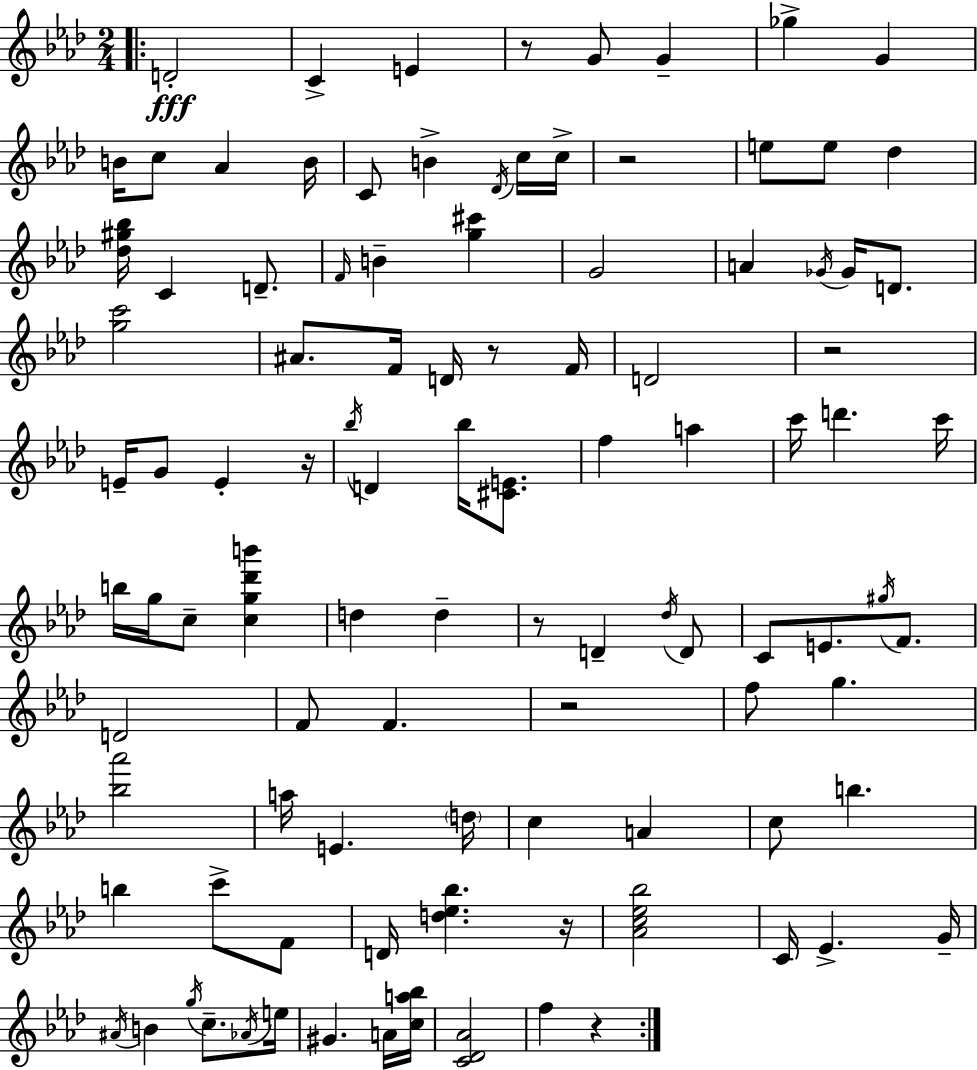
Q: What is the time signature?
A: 2/4